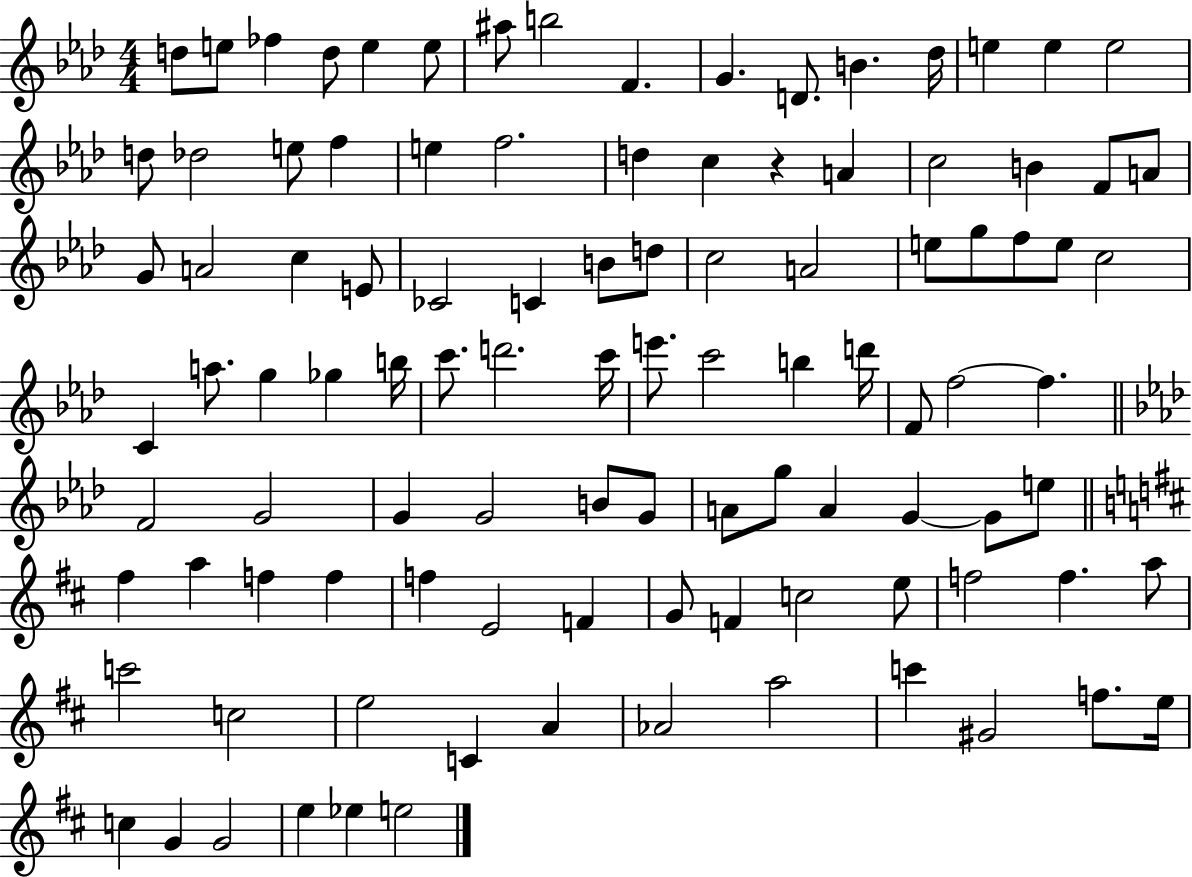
D5/e E5/e Fb5/q D5/e E5/q E5/e A#5/e B5/h F4/q. G4/q. D4/e. B4/q. Db5/s E5/q E5/q E5/h D5/e Db5/h E5/e F5/q E5/q F5/h. D5/q C5/q R/q A4/q C5/h B4/q F4/e A4/e G4/e A4/h C5/q E4/e Cb4/h C4/q B4/e D5/e C5/h A4/h E5/e G5/e F5/e E5/e C5/h C4/q A5/e. G5/q Gb5/q B5/s C6/e. D6/h. C6/s E6/e. C6/h B5/q D6/s F4/e F5/h F5/q. F4/h G4/h G4/q G4/h B4/e G4/e A4/e G5/e A4/q G4/q G4/e E5/e F#5/q A5/q F5/q F5/q F5/q E4/h F4/q G4/e F4/q C5/h E5/e F5/h F5/q. A5/e C6/h C5/h E5/h C4/q A4/q Ab4/h A5/h C6/q G#4/h F5/e. E5/s C5/q G4/q G4/h E5/q Eb5/q E5/h